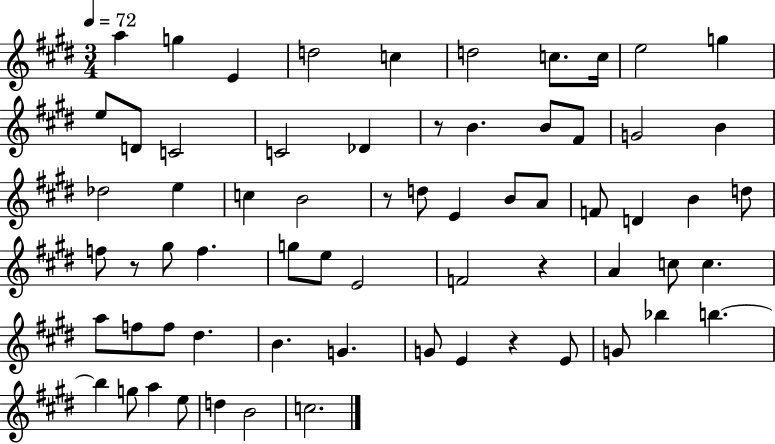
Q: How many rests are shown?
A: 5